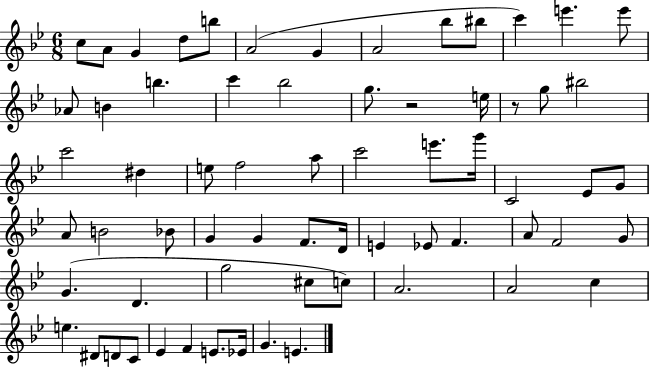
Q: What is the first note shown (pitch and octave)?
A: C5